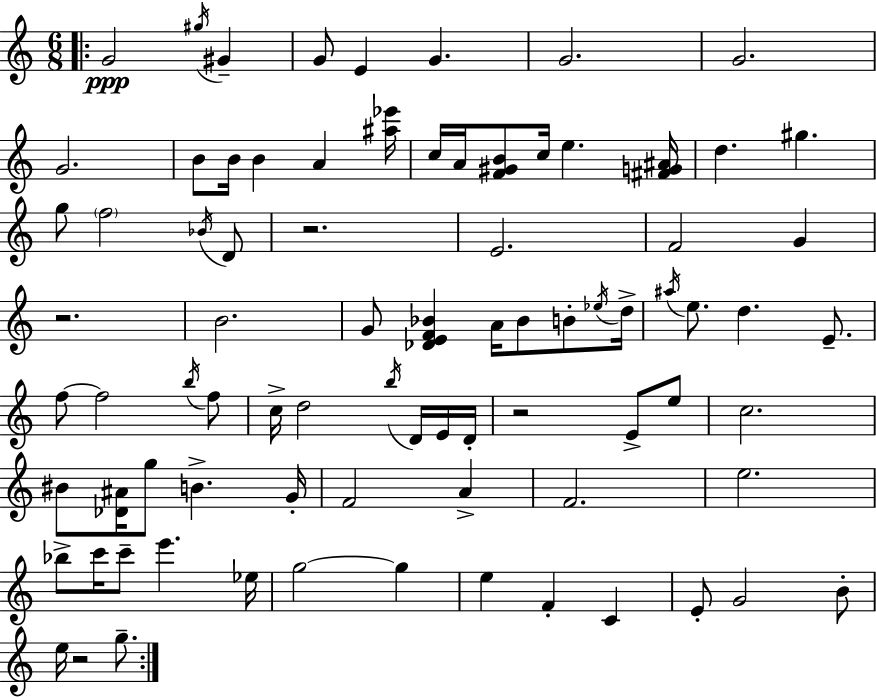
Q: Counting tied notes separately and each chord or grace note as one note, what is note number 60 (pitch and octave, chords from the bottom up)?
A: F4